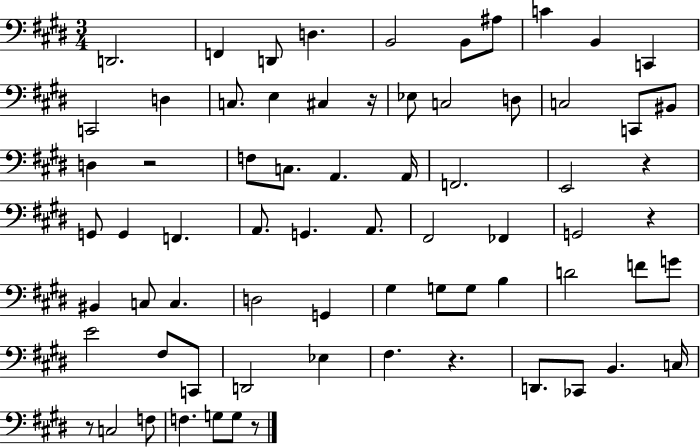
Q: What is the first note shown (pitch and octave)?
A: D2